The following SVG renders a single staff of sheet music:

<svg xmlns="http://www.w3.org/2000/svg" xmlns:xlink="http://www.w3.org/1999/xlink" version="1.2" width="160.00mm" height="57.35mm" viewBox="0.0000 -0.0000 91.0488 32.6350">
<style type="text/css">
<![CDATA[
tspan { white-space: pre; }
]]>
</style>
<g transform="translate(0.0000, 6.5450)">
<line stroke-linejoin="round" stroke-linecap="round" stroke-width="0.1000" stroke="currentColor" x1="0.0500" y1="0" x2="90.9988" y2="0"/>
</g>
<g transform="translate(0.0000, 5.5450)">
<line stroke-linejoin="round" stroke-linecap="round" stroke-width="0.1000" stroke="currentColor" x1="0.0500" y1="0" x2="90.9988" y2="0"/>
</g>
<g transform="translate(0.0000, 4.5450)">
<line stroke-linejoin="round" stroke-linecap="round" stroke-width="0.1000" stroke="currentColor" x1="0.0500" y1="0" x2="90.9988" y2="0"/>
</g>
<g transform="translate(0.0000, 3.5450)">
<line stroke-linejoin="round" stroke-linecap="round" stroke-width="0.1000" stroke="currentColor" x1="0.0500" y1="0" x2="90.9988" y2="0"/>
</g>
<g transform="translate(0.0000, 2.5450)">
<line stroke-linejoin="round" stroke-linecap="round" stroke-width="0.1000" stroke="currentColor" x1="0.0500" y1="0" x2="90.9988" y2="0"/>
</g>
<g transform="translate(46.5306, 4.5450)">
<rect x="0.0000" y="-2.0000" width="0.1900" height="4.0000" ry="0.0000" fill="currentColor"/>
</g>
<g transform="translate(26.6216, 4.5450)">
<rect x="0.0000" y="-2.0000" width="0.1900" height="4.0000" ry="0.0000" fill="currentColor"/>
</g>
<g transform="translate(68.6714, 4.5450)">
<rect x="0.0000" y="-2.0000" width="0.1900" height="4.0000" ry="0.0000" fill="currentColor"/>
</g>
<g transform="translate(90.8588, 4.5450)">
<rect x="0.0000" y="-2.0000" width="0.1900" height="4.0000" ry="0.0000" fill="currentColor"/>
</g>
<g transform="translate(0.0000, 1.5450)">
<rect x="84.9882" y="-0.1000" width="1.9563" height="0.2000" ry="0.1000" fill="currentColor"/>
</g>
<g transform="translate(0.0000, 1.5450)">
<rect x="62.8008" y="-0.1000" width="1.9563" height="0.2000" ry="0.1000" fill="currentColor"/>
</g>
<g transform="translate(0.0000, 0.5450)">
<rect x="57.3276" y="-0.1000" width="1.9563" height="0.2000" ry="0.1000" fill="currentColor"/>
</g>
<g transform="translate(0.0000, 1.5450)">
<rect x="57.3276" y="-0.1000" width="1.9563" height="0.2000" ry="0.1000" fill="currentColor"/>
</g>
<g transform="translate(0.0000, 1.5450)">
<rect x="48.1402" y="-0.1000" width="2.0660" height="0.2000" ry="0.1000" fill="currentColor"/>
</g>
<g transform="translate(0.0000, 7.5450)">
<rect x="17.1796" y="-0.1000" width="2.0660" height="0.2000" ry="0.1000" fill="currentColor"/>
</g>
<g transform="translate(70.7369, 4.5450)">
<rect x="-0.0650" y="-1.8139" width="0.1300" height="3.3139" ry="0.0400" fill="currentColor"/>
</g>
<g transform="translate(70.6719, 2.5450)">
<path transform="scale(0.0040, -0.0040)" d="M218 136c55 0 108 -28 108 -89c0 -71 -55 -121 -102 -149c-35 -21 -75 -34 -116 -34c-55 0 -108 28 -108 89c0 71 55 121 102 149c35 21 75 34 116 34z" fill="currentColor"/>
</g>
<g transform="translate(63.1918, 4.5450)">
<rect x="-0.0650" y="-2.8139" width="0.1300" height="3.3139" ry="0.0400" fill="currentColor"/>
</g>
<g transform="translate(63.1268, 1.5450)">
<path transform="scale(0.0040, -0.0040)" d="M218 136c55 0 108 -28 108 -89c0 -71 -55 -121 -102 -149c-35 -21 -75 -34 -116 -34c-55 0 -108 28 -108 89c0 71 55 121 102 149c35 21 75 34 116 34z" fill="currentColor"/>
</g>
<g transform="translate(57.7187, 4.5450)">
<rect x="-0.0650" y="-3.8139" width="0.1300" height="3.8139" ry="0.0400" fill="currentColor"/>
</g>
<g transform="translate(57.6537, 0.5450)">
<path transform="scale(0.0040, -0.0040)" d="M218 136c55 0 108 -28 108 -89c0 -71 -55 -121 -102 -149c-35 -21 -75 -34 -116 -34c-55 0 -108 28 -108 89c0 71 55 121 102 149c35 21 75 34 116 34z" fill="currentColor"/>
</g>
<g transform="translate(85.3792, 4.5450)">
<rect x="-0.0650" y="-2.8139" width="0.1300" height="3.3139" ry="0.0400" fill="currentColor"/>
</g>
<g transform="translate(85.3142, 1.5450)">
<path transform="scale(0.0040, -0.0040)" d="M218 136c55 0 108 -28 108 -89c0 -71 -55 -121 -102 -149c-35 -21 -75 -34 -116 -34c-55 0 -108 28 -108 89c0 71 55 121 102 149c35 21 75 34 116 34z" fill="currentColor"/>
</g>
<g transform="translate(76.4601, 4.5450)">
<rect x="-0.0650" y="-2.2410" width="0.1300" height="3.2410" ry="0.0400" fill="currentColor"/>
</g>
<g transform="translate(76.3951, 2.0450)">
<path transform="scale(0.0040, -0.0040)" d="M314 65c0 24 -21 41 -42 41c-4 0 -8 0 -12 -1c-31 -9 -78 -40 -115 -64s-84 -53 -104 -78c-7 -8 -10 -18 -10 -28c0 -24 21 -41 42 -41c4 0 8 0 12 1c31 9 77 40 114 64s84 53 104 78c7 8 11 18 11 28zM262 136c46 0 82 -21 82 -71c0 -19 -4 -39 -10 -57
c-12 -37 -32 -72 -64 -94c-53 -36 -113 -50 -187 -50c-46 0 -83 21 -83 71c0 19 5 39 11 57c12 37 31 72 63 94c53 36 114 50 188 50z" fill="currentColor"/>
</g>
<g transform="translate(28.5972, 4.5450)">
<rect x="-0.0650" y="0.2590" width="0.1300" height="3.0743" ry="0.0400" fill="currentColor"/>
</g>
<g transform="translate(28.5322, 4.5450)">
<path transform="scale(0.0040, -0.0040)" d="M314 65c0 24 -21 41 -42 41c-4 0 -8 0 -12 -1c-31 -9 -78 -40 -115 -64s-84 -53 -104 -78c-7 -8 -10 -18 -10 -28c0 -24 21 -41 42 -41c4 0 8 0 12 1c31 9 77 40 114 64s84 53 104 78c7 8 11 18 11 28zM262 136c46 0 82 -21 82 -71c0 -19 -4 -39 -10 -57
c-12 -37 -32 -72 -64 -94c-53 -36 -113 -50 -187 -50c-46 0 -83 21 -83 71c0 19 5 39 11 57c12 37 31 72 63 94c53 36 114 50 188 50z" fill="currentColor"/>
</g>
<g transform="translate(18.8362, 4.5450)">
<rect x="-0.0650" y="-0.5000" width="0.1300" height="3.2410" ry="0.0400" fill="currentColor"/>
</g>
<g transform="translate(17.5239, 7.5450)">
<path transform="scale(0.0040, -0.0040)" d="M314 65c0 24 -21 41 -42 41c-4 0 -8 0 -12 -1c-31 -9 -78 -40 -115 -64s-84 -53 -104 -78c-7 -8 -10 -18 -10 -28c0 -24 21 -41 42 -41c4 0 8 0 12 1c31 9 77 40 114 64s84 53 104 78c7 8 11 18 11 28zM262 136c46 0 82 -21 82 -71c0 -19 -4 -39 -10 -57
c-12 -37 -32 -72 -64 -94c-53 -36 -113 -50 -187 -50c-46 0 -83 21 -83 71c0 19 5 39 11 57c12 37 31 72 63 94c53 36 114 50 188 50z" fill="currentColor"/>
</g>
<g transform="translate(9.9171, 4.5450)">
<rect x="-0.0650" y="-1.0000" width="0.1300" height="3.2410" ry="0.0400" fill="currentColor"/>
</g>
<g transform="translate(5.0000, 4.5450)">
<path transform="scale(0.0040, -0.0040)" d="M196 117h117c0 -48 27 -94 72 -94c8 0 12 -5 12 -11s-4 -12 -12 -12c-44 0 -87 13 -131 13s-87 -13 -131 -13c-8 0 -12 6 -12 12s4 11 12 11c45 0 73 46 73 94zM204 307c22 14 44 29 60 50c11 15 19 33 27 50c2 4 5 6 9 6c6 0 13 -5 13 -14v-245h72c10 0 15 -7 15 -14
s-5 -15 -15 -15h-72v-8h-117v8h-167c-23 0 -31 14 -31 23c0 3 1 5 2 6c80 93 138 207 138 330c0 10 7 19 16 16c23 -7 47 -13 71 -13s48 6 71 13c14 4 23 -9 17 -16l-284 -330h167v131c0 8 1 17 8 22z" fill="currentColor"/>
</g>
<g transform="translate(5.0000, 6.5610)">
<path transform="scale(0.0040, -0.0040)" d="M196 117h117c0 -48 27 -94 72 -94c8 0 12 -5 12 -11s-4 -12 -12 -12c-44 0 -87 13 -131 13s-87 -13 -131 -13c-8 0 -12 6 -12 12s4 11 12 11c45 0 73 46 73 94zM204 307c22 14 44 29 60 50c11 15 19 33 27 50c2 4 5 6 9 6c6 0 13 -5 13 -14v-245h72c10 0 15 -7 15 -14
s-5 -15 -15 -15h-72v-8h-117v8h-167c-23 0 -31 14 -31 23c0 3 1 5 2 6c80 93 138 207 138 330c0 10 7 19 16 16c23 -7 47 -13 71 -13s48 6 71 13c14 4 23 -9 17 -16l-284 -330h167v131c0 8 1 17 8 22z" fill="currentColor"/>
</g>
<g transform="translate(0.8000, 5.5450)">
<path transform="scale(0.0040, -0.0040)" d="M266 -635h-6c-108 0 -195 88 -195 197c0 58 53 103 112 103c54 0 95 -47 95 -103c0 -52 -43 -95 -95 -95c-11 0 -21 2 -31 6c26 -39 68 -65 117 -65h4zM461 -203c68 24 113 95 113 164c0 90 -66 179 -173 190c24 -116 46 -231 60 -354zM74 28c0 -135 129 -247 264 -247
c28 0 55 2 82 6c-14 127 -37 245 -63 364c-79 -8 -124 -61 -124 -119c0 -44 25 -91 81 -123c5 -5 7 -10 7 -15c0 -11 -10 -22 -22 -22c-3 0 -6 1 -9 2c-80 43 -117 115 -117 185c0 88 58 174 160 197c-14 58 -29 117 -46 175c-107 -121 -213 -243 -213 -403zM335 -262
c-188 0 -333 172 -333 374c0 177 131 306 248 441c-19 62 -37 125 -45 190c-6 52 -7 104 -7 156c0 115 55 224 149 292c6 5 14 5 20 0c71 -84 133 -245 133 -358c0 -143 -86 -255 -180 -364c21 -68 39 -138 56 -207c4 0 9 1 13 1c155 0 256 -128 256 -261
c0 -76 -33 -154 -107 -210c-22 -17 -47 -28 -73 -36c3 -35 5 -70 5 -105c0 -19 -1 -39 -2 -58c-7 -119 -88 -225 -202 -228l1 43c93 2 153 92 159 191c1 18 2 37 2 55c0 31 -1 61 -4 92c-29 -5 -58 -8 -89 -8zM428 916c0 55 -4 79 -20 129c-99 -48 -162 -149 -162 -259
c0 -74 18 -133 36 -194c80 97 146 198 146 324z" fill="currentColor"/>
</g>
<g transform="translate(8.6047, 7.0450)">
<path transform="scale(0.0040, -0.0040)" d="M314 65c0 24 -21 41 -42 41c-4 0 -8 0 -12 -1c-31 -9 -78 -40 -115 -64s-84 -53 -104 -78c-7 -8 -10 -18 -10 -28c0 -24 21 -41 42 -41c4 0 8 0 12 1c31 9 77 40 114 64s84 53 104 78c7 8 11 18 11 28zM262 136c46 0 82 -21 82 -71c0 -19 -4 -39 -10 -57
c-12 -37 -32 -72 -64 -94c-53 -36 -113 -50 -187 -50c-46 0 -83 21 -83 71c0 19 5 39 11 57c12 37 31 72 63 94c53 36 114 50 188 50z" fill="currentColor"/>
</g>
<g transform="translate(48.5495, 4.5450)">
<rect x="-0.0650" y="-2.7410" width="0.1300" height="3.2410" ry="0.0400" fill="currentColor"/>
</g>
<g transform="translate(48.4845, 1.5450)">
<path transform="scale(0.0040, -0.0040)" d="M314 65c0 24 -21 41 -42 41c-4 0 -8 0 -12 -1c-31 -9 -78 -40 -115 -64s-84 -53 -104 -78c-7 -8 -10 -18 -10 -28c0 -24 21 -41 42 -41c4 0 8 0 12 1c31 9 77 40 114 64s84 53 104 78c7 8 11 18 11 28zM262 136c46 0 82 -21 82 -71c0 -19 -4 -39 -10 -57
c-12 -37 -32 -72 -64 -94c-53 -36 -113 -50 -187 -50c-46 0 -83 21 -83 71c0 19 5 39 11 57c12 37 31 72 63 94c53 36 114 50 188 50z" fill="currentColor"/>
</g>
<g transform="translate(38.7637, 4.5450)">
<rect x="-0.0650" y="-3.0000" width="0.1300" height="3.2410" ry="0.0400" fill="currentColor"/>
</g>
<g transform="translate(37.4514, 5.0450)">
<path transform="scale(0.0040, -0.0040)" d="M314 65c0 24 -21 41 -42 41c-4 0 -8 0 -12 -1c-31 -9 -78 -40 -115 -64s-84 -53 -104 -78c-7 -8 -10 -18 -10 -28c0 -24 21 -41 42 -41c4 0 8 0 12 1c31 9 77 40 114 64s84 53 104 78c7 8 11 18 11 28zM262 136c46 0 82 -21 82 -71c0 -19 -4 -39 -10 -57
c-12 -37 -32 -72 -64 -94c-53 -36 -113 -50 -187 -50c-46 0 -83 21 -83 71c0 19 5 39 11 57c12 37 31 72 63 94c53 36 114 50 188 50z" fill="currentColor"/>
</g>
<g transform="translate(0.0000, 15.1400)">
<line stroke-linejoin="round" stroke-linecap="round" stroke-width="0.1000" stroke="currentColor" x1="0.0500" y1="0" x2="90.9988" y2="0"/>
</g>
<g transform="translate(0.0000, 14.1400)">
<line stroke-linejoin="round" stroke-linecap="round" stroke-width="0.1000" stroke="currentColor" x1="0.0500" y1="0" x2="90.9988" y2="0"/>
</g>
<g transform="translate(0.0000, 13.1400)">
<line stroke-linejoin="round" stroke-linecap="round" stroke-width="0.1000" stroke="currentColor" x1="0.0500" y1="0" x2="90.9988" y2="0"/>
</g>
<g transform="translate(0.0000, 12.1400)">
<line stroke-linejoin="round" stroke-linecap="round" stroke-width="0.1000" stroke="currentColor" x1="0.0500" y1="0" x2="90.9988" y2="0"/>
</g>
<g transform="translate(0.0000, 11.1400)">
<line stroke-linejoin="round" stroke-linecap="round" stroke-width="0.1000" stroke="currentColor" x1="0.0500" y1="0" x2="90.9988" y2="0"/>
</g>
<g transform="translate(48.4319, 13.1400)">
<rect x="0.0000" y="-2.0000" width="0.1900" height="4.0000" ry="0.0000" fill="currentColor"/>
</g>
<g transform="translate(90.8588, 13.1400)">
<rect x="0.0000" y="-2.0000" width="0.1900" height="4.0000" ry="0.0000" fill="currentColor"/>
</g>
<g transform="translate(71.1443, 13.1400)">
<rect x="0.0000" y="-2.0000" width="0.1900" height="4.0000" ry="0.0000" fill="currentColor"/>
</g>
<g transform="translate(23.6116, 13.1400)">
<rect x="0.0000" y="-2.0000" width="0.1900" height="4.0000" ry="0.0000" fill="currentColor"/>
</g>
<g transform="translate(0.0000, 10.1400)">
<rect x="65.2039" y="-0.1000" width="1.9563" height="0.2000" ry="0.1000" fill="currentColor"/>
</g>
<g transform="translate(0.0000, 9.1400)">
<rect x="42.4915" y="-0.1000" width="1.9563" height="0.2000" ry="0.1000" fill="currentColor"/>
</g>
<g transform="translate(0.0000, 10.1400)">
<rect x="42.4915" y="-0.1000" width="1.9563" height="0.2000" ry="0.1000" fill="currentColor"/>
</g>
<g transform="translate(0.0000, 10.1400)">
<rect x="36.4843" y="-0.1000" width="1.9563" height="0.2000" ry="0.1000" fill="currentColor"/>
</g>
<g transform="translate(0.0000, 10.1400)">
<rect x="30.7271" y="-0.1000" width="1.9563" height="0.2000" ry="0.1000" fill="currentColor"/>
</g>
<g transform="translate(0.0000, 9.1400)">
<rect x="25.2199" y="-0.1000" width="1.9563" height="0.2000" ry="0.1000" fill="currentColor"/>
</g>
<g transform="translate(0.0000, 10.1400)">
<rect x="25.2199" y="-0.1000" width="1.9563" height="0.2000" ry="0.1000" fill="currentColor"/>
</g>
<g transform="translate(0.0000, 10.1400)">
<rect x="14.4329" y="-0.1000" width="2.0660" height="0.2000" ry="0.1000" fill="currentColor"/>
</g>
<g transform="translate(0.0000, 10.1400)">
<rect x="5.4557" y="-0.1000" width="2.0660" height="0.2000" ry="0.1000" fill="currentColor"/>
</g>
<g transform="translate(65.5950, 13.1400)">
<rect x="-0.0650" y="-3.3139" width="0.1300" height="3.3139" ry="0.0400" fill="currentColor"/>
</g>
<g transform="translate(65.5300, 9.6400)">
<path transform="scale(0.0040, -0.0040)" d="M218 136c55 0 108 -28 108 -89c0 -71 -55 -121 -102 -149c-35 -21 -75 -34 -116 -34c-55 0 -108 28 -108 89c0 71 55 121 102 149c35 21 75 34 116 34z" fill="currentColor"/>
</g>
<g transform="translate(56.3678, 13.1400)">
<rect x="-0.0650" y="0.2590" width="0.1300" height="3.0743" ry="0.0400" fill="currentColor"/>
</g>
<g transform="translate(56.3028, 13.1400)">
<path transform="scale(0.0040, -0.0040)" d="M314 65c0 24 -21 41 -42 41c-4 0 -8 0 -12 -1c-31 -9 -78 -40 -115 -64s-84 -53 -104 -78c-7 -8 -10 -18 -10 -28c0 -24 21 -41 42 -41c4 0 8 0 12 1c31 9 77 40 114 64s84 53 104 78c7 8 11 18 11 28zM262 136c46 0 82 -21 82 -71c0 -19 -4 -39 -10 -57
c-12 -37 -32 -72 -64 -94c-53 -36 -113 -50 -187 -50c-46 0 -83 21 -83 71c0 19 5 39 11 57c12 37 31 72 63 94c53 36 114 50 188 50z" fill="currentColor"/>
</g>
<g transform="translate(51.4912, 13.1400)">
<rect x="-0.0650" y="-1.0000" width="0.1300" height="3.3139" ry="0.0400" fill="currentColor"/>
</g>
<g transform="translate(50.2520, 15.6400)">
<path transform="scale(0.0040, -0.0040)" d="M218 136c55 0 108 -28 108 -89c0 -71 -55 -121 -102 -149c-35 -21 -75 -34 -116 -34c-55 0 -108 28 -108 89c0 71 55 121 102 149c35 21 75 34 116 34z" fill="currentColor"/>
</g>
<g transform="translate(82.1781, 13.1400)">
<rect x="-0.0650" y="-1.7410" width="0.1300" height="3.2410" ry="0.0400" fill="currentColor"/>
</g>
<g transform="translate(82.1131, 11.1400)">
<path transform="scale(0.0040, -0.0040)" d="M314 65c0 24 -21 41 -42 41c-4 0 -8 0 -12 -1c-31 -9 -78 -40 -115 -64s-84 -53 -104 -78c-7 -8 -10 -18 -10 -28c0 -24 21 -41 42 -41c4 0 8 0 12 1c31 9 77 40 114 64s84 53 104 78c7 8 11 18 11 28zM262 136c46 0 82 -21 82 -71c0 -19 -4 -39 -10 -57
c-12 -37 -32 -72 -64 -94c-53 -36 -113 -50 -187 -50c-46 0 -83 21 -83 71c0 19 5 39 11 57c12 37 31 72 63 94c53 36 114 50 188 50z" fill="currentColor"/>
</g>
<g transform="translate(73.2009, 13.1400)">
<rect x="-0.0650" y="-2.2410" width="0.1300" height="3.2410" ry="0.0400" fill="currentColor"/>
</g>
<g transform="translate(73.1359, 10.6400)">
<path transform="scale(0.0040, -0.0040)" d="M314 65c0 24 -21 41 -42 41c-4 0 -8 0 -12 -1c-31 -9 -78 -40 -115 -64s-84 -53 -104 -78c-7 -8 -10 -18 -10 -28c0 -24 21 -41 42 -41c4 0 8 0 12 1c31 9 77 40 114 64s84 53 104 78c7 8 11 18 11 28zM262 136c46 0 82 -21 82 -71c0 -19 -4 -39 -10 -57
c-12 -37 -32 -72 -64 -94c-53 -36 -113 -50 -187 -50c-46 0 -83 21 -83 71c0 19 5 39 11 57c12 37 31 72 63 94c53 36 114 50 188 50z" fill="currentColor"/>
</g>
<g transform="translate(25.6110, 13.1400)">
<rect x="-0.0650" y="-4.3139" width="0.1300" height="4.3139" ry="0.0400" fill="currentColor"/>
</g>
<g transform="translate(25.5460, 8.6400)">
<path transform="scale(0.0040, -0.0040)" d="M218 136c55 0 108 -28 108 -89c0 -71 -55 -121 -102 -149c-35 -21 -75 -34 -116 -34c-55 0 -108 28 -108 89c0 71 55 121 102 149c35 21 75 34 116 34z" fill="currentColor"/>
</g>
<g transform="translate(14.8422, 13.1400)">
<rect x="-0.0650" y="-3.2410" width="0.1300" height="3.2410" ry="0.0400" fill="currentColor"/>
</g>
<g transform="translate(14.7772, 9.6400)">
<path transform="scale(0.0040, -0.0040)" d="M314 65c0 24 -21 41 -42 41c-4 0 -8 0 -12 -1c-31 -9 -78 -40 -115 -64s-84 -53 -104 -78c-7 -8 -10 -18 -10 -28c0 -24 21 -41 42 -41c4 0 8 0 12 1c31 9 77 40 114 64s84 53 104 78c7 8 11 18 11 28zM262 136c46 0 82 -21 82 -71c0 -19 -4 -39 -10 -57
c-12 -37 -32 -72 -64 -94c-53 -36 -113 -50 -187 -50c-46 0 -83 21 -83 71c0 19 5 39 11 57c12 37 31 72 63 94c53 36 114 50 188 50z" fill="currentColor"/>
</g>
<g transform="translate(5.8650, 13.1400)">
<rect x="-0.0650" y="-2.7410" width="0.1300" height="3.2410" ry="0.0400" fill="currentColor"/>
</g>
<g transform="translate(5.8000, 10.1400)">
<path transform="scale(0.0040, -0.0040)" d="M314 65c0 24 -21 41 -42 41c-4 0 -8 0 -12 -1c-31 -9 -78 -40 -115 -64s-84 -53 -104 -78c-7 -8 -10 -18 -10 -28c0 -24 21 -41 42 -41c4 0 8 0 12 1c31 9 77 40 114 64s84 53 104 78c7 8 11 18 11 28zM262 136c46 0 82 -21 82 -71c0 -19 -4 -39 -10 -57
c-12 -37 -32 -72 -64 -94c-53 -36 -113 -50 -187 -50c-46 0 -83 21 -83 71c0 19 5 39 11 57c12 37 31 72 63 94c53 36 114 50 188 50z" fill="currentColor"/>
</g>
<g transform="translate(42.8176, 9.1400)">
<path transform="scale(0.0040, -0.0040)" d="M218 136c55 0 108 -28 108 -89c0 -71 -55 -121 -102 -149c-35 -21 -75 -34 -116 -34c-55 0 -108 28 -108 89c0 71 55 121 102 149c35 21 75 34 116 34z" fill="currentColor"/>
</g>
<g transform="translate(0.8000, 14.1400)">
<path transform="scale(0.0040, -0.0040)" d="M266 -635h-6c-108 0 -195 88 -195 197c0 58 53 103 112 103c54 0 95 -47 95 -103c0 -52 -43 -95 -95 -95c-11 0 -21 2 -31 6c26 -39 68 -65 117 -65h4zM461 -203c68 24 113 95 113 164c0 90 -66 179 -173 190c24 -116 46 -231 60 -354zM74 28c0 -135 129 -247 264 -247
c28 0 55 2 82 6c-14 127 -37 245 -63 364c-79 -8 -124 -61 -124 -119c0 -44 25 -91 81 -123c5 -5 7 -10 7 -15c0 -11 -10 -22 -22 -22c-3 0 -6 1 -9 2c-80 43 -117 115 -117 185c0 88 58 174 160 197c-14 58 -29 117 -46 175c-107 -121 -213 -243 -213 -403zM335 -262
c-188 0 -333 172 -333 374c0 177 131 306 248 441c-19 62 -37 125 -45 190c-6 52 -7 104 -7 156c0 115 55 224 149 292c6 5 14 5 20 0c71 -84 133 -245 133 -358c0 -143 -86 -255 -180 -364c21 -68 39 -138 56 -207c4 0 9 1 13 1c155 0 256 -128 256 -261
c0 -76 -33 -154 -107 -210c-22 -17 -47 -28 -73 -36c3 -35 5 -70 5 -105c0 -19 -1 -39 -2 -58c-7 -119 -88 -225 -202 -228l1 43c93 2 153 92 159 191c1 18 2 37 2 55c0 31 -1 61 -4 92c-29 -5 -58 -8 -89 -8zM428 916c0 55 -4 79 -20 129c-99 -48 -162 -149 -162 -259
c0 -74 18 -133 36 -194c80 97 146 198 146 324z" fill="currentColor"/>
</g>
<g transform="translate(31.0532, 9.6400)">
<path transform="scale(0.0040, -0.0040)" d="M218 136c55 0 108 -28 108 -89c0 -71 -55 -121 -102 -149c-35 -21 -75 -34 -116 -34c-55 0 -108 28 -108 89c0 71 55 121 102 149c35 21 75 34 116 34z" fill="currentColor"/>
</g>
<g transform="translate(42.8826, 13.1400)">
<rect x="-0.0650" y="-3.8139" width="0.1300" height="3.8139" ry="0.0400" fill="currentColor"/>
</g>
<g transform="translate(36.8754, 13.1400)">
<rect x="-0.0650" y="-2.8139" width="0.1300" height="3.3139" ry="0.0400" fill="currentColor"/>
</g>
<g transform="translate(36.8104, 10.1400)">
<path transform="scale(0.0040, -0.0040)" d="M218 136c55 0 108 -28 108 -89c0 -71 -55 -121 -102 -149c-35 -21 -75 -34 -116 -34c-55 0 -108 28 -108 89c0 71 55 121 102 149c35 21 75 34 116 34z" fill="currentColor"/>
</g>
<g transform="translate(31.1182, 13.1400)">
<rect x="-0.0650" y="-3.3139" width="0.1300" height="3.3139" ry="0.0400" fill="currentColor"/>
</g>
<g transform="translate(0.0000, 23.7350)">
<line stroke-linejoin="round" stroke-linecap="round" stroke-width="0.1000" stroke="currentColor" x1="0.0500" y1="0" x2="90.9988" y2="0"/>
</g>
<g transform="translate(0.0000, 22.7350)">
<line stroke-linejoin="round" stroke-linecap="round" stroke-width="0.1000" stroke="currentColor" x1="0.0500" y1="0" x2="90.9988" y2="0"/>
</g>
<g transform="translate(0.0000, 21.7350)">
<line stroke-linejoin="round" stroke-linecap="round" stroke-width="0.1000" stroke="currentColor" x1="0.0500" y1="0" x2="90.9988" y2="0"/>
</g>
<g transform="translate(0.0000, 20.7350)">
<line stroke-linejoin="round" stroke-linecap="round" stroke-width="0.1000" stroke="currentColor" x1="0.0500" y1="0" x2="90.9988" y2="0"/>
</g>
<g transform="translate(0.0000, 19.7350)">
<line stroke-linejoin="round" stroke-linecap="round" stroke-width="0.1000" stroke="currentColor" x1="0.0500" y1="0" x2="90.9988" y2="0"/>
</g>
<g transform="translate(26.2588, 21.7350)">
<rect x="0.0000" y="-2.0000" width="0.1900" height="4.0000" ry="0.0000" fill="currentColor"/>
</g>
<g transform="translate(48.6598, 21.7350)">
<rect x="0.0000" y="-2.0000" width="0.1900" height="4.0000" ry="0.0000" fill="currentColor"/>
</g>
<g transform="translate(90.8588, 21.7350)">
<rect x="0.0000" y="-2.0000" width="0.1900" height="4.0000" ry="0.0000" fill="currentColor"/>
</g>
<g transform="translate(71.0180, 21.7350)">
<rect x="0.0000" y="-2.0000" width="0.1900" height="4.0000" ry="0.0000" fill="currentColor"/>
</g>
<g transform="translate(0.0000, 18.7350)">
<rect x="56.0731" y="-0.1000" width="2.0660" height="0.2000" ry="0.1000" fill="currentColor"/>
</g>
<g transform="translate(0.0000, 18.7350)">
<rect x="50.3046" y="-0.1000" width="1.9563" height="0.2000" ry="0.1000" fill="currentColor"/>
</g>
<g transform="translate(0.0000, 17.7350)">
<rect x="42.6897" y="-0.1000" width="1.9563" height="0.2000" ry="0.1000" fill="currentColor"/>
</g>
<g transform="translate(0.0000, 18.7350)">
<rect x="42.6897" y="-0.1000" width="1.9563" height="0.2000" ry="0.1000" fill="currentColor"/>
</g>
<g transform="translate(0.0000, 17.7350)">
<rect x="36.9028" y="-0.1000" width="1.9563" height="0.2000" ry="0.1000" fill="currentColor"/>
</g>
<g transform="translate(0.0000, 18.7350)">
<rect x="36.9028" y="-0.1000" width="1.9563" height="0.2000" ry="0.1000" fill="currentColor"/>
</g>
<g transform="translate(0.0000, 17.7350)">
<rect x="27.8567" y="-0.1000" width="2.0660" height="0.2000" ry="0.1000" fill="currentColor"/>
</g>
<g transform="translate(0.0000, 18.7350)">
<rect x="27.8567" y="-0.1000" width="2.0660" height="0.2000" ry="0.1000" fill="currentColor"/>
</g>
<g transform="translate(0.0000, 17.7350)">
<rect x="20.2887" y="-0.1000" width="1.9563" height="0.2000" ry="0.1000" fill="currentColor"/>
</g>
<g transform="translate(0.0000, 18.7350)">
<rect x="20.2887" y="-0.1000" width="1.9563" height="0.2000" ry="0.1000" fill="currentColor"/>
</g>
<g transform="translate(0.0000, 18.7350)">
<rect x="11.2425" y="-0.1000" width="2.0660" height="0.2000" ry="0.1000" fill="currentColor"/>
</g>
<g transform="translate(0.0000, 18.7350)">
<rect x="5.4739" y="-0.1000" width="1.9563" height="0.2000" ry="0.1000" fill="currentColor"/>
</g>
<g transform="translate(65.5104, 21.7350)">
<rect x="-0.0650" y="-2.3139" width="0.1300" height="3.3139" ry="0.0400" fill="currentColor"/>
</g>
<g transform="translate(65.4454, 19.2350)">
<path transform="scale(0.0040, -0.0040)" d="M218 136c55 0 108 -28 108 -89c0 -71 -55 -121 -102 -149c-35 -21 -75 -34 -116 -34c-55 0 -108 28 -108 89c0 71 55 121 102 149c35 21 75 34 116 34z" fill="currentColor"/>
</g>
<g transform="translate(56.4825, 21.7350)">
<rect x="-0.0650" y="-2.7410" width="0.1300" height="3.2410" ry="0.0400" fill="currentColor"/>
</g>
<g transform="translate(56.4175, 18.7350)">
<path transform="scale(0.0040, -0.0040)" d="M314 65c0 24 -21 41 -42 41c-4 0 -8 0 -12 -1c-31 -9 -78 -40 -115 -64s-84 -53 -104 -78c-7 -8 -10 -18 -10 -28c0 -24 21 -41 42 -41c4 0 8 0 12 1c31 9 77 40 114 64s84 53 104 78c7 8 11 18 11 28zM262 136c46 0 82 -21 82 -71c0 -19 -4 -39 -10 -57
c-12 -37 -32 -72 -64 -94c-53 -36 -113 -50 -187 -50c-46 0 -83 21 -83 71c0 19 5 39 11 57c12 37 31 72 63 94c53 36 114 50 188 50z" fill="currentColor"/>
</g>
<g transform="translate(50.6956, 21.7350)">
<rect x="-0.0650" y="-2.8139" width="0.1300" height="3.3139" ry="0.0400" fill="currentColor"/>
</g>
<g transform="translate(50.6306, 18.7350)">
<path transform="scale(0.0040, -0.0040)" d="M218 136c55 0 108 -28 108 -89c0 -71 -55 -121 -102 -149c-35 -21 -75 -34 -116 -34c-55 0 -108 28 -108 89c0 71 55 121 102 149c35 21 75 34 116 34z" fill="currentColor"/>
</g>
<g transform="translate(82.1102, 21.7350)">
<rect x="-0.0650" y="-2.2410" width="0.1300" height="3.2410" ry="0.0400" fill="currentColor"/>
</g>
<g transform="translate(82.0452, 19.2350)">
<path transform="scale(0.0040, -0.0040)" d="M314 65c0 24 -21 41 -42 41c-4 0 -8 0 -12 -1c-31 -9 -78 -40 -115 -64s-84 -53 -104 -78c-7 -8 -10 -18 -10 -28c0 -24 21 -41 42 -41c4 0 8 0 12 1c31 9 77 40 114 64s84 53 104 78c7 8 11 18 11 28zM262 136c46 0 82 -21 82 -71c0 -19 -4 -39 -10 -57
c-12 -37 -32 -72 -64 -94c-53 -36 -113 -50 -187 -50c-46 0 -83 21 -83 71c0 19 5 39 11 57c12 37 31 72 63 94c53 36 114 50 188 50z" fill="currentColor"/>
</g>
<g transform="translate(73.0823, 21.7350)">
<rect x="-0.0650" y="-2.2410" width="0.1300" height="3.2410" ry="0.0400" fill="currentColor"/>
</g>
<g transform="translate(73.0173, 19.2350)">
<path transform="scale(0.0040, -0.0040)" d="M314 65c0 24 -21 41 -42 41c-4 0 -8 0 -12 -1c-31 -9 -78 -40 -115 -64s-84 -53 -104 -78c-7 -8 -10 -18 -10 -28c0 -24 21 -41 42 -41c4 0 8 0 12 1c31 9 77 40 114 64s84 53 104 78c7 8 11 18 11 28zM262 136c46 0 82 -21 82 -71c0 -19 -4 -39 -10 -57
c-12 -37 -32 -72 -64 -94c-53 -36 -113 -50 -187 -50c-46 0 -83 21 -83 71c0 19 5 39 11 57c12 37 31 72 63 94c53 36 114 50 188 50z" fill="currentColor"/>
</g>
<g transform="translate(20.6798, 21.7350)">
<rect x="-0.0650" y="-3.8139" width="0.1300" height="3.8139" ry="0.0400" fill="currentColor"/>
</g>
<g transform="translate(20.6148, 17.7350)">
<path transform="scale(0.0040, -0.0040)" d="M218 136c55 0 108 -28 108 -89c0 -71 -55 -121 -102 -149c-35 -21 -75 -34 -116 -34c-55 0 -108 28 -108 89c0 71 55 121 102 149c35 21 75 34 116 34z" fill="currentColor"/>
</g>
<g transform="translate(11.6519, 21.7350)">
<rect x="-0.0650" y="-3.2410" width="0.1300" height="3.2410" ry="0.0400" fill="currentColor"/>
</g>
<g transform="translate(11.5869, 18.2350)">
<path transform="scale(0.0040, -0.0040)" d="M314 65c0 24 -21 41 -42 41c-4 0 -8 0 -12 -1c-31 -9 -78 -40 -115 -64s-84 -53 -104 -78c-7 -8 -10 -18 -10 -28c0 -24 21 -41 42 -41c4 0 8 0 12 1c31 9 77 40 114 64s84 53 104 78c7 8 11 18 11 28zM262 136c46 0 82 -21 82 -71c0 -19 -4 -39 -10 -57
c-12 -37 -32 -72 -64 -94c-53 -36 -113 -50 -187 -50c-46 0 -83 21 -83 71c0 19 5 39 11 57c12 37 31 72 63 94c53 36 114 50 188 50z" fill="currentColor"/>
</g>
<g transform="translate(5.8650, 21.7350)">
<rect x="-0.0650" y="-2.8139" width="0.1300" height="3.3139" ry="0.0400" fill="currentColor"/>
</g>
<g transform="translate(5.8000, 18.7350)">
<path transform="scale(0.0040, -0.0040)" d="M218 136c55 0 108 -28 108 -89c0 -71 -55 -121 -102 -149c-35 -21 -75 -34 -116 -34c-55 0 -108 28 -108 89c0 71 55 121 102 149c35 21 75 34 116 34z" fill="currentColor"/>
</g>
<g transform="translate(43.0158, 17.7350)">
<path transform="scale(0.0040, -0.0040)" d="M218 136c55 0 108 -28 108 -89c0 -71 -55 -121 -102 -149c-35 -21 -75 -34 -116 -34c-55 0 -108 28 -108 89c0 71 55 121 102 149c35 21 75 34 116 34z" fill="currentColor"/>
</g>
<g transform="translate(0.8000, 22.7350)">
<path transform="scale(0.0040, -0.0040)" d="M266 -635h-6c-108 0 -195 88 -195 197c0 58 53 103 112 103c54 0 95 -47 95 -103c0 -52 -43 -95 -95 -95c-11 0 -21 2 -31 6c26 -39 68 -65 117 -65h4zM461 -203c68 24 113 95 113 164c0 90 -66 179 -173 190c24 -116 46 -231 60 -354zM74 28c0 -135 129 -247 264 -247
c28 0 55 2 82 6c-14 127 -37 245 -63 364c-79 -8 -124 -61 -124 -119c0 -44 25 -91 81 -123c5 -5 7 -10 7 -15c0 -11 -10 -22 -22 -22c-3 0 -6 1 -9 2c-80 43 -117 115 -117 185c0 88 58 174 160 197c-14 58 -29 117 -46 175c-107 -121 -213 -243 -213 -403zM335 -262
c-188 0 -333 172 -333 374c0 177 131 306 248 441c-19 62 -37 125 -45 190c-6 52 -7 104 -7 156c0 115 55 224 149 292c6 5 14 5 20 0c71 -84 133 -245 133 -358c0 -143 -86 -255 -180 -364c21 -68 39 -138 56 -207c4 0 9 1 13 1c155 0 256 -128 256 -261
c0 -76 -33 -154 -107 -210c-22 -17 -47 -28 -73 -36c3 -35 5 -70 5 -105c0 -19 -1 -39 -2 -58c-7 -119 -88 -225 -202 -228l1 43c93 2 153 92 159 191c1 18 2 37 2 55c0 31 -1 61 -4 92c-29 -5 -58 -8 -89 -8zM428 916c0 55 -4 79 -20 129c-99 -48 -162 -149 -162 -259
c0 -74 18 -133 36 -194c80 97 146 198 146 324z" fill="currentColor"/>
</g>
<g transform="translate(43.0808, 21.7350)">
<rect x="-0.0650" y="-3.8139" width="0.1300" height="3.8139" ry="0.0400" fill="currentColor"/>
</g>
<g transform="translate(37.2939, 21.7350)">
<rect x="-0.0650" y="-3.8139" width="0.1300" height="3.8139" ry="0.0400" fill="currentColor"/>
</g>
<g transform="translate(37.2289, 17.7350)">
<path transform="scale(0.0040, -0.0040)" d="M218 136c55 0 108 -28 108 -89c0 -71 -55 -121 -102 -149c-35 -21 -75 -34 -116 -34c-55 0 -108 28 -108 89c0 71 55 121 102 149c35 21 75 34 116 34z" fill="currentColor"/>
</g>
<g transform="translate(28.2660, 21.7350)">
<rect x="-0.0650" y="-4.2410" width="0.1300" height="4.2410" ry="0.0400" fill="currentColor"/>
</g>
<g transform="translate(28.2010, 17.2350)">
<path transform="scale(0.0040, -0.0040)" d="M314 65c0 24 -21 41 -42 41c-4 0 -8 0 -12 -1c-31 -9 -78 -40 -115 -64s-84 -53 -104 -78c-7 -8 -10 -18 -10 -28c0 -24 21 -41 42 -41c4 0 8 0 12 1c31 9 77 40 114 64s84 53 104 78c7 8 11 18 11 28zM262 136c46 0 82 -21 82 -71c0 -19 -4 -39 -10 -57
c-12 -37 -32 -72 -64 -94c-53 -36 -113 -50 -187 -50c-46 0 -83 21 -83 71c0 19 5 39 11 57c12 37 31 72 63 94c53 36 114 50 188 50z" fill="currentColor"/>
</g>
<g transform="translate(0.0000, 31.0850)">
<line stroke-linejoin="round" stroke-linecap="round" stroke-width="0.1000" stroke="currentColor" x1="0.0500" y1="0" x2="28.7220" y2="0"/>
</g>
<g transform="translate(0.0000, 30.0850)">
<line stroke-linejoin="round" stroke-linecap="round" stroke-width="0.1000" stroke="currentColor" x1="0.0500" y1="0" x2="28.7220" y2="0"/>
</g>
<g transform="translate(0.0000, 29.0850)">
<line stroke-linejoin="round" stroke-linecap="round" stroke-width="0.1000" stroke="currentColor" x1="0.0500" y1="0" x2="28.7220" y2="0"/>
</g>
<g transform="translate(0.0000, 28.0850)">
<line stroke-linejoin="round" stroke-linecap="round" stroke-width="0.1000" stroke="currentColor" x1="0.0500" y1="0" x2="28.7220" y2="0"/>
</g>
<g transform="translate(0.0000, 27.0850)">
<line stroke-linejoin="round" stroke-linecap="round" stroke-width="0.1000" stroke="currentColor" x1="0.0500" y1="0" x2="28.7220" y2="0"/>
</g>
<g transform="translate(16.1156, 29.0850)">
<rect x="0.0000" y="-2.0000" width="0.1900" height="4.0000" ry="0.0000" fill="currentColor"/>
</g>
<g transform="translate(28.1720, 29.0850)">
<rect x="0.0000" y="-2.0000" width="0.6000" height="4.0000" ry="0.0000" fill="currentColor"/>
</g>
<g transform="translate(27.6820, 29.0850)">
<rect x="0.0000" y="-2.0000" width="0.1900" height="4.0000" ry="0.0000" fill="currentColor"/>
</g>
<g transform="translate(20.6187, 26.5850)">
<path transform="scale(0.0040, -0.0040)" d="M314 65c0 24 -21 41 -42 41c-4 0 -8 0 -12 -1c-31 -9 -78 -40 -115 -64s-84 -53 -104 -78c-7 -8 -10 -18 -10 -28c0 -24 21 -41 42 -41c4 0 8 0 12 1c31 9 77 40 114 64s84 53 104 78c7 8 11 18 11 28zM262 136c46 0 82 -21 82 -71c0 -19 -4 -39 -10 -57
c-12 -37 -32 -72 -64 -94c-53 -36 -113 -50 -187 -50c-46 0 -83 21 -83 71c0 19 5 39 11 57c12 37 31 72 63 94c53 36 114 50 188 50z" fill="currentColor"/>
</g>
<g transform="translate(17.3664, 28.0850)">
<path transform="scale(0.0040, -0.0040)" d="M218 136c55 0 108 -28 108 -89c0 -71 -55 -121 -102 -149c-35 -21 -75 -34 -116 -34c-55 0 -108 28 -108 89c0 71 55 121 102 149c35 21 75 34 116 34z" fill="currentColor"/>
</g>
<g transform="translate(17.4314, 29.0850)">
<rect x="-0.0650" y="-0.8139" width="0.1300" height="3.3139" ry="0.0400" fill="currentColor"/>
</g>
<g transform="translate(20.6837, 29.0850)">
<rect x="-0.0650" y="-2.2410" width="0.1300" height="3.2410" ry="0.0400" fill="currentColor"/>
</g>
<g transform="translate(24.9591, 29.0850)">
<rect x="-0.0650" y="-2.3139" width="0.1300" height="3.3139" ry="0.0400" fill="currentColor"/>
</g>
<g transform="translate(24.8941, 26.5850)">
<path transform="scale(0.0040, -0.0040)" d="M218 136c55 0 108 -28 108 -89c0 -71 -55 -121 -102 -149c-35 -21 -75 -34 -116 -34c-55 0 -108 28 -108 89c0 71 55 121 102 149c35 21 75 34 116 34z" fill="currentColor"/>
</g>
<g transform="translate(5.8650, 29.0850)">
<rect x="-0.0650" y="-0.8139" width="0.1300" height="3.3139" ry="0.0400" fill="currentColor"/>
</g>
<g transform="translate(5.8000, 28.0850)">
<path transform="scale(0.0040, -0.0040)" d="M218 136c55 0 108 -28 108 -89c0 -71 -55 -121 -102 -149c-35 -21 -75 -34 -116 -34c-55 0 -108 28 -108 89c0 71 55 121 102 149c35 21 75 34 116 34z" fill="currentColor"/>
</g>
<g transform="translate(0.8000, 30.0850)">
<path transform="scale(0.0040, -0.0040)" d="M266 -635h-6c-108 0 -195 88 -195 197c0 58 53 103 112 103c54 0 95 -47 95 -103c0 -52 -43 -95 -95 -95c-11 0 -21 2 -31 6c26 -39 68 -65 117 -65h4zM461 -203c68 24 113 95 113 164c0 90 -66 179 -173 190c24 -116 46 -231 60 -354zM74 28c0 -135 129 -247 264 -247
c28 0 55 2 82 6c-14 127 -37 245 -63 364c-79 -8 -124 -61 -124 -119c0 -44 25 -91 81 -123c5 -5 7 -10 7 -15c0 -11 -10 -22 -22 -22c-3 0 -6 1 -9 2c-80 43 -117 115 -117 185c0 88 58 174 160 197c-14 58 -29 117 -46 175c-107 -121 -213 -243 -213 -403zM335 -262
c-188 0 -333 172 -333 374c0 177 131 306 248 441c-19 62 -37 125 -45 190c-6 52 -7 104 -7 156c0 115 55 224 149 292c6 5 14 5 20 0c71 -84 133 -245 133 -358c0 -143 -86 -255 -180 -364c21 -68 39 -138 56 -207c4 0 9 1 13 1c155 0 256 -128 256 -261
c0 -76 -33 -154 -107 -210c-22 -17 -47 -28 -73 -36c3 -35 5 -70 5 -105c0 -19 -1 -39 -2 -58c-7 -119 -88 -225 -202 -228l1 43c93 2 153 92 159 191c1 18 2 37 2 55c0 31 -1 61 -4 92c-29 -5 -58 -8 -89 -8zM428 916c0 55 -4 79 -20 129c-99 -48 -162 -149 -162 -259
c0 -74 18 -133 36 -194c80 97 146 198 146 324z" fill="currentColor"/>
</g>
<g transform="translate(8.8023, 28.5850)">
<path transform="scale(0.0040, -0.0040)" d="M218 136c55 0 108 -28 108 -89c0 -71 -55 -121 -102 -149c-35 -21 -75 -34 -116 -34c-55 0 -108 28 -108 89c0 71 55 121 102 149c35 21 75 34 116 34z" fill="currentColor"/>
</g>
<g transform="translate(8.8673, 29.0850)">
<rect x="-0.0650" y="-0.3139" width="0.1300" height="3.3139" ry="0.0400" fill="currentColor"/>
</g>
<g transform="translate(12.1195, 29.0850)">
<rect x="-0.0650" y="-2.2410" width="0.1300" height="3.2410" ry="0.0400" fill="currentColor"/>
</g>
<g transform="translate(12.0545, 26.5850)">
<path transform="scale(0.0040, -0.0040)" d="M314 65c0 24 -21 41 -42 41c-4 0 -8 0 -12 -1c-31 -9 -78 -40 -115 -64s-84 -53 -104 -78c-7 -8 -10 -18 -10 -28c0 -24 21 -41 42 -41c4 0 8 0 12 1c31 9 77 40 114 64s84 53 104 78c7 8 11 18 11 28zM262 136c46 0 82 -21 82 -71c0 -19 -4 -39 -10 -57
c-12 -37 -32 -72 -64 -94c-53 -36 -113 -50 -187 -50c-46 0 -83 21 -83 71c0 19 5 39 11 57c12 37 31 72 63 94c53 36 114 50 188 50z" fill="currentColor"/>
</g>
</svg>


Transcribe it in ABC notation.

X:1
T:
M:4/4
L:1/8
K:C
D4 C4 | B4 A4 | a4 c'2 a2 | f2 g4 a2 |
a4 b4 | d'2 b2 a2 c'2 | D2 B4 b2 | g4 f4 |
a2 b4 c'2 | d'4 c'2 c'2 | a2 a4 g2 | g4 g4 |
d2 c2 g4 | d2 g4 g2 |]